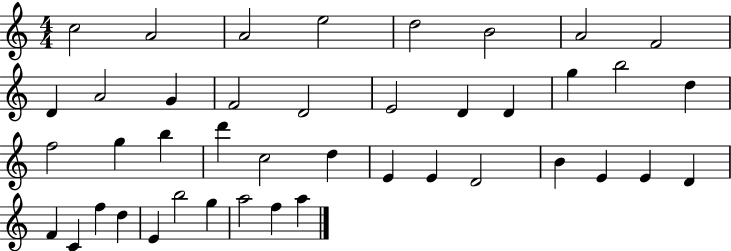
{
  \clef treble
  \numericTimeSignature
  \time 4/4
  \key c \major
  c''2 a'2 | a'2 e''2 | d''2 b'2 | a'2 f'2 | \break d'4 a'2 g'4 | f'2 d'2 | e'2 d'4 d'4 | g''4 b''2 d''4 | \break f''2 g''4 b''4 | d'''4 c''2 d''4 | e'4 e'4 d'2 | b'4 e'4 e'4 d'4 | \break f'4 c'4 f''4 d''4 | e'4 b''2 g''4 | a''2 f''4 a''4 | \bar "|."
}